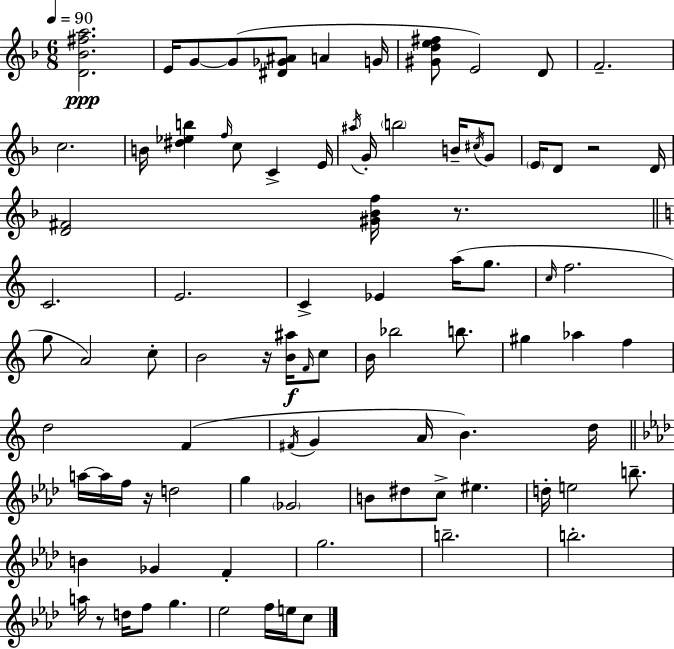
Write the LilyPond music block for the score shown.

{
  \clef treble
  \numericTimeSignature
  \time 6/8
  \key d \minor
  \tempo 4 = 90
  <d' bes' fis'' a''>2.\ppp | e'16 g'8~ g'8( <dis' ges' ais'>8 a'4 g'16 | <gis' d'' e'' fis''>8 e'2) d'8 | f'2.-- | \break c''2. | b'16 <dis'' ees'' b''>4 \grace { f''16 } c''8 c'4-> e'16 | \acciaccatura { ais''16 } g'16-. \parenthesize b''2 b'16-- \acciaccatura { cis''16 } g'8 | \parenthesize e'16 d'8 r2 d'16 | \break <d' fis'>2 <gis' bes' f''>16 r8. | \bar "||" \break \key c \major c'2. | e'2. | c'4-> ees'4 a''16( g''8. | \grace { c''16 } f''2. | \break g''8 a'2) c''8-. | b'2 r16 <b' ais''>16\f \grace { f'16 } c''8 | b'16 bes''2 b''8. | gis''4 aes''4 f''4 | \break d''2 f'4( | \acciaccatura { fis'16 } g'4 a'16 b'4.) d''16 | \bar "||" \break \key f \minor a''16~ a''16 f''16 r16 d''2 | g''4 \parenthesize ges'2 | b'8 dis''8 c''8-> eis''4. | d''16-. e''2 b''8.-- | \break b'4 ges'4 f'4-. | g''2. | b''2.-- | b''2.-. | \break a''16 r8 d''16 f''8 g''4. | ees''2 f''16 e''16 c''8 | \bar "|."
}